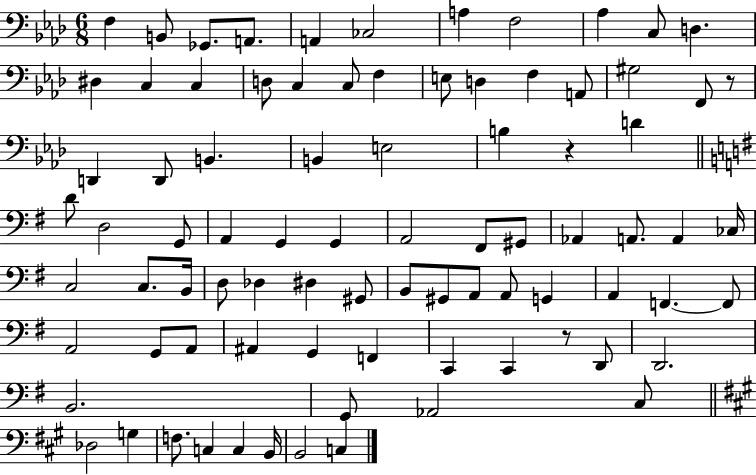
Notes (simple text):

F3/q B2/e Gb2/e. A2/e. A2/q Cb3/h A3/q F3/h Ab3/q C3/e D3/q. D#3/q C3/q C3/q D3/e C3/q C3/e F3/q E3/e D3/q F3/q A2/e G#3/h F2/e R/e D2/q D2/e B2/q. B2/q E3/h B3/q R/q D4/q D4/e D3/h G2/e A2/q G2/q G2/q A2/h F#2/e G#2/e Ab2/q A2/e. A2/q Cb3/s C3/h C3/e. B2/s D3/e Db3/q D#3/q G#2/e B2/e G#2/e A2/e A2/e G2/q A2/q F2/q. F2/e A2/h G2/e A2/e A#2/q G2/q F2/q C2/q C2/q R/e D2/e D2/h. B2/h. G2/e Ab2/h C3/e Db3/h G3/q F3/e. C3/q C3/q B2/s B2/h C3/q